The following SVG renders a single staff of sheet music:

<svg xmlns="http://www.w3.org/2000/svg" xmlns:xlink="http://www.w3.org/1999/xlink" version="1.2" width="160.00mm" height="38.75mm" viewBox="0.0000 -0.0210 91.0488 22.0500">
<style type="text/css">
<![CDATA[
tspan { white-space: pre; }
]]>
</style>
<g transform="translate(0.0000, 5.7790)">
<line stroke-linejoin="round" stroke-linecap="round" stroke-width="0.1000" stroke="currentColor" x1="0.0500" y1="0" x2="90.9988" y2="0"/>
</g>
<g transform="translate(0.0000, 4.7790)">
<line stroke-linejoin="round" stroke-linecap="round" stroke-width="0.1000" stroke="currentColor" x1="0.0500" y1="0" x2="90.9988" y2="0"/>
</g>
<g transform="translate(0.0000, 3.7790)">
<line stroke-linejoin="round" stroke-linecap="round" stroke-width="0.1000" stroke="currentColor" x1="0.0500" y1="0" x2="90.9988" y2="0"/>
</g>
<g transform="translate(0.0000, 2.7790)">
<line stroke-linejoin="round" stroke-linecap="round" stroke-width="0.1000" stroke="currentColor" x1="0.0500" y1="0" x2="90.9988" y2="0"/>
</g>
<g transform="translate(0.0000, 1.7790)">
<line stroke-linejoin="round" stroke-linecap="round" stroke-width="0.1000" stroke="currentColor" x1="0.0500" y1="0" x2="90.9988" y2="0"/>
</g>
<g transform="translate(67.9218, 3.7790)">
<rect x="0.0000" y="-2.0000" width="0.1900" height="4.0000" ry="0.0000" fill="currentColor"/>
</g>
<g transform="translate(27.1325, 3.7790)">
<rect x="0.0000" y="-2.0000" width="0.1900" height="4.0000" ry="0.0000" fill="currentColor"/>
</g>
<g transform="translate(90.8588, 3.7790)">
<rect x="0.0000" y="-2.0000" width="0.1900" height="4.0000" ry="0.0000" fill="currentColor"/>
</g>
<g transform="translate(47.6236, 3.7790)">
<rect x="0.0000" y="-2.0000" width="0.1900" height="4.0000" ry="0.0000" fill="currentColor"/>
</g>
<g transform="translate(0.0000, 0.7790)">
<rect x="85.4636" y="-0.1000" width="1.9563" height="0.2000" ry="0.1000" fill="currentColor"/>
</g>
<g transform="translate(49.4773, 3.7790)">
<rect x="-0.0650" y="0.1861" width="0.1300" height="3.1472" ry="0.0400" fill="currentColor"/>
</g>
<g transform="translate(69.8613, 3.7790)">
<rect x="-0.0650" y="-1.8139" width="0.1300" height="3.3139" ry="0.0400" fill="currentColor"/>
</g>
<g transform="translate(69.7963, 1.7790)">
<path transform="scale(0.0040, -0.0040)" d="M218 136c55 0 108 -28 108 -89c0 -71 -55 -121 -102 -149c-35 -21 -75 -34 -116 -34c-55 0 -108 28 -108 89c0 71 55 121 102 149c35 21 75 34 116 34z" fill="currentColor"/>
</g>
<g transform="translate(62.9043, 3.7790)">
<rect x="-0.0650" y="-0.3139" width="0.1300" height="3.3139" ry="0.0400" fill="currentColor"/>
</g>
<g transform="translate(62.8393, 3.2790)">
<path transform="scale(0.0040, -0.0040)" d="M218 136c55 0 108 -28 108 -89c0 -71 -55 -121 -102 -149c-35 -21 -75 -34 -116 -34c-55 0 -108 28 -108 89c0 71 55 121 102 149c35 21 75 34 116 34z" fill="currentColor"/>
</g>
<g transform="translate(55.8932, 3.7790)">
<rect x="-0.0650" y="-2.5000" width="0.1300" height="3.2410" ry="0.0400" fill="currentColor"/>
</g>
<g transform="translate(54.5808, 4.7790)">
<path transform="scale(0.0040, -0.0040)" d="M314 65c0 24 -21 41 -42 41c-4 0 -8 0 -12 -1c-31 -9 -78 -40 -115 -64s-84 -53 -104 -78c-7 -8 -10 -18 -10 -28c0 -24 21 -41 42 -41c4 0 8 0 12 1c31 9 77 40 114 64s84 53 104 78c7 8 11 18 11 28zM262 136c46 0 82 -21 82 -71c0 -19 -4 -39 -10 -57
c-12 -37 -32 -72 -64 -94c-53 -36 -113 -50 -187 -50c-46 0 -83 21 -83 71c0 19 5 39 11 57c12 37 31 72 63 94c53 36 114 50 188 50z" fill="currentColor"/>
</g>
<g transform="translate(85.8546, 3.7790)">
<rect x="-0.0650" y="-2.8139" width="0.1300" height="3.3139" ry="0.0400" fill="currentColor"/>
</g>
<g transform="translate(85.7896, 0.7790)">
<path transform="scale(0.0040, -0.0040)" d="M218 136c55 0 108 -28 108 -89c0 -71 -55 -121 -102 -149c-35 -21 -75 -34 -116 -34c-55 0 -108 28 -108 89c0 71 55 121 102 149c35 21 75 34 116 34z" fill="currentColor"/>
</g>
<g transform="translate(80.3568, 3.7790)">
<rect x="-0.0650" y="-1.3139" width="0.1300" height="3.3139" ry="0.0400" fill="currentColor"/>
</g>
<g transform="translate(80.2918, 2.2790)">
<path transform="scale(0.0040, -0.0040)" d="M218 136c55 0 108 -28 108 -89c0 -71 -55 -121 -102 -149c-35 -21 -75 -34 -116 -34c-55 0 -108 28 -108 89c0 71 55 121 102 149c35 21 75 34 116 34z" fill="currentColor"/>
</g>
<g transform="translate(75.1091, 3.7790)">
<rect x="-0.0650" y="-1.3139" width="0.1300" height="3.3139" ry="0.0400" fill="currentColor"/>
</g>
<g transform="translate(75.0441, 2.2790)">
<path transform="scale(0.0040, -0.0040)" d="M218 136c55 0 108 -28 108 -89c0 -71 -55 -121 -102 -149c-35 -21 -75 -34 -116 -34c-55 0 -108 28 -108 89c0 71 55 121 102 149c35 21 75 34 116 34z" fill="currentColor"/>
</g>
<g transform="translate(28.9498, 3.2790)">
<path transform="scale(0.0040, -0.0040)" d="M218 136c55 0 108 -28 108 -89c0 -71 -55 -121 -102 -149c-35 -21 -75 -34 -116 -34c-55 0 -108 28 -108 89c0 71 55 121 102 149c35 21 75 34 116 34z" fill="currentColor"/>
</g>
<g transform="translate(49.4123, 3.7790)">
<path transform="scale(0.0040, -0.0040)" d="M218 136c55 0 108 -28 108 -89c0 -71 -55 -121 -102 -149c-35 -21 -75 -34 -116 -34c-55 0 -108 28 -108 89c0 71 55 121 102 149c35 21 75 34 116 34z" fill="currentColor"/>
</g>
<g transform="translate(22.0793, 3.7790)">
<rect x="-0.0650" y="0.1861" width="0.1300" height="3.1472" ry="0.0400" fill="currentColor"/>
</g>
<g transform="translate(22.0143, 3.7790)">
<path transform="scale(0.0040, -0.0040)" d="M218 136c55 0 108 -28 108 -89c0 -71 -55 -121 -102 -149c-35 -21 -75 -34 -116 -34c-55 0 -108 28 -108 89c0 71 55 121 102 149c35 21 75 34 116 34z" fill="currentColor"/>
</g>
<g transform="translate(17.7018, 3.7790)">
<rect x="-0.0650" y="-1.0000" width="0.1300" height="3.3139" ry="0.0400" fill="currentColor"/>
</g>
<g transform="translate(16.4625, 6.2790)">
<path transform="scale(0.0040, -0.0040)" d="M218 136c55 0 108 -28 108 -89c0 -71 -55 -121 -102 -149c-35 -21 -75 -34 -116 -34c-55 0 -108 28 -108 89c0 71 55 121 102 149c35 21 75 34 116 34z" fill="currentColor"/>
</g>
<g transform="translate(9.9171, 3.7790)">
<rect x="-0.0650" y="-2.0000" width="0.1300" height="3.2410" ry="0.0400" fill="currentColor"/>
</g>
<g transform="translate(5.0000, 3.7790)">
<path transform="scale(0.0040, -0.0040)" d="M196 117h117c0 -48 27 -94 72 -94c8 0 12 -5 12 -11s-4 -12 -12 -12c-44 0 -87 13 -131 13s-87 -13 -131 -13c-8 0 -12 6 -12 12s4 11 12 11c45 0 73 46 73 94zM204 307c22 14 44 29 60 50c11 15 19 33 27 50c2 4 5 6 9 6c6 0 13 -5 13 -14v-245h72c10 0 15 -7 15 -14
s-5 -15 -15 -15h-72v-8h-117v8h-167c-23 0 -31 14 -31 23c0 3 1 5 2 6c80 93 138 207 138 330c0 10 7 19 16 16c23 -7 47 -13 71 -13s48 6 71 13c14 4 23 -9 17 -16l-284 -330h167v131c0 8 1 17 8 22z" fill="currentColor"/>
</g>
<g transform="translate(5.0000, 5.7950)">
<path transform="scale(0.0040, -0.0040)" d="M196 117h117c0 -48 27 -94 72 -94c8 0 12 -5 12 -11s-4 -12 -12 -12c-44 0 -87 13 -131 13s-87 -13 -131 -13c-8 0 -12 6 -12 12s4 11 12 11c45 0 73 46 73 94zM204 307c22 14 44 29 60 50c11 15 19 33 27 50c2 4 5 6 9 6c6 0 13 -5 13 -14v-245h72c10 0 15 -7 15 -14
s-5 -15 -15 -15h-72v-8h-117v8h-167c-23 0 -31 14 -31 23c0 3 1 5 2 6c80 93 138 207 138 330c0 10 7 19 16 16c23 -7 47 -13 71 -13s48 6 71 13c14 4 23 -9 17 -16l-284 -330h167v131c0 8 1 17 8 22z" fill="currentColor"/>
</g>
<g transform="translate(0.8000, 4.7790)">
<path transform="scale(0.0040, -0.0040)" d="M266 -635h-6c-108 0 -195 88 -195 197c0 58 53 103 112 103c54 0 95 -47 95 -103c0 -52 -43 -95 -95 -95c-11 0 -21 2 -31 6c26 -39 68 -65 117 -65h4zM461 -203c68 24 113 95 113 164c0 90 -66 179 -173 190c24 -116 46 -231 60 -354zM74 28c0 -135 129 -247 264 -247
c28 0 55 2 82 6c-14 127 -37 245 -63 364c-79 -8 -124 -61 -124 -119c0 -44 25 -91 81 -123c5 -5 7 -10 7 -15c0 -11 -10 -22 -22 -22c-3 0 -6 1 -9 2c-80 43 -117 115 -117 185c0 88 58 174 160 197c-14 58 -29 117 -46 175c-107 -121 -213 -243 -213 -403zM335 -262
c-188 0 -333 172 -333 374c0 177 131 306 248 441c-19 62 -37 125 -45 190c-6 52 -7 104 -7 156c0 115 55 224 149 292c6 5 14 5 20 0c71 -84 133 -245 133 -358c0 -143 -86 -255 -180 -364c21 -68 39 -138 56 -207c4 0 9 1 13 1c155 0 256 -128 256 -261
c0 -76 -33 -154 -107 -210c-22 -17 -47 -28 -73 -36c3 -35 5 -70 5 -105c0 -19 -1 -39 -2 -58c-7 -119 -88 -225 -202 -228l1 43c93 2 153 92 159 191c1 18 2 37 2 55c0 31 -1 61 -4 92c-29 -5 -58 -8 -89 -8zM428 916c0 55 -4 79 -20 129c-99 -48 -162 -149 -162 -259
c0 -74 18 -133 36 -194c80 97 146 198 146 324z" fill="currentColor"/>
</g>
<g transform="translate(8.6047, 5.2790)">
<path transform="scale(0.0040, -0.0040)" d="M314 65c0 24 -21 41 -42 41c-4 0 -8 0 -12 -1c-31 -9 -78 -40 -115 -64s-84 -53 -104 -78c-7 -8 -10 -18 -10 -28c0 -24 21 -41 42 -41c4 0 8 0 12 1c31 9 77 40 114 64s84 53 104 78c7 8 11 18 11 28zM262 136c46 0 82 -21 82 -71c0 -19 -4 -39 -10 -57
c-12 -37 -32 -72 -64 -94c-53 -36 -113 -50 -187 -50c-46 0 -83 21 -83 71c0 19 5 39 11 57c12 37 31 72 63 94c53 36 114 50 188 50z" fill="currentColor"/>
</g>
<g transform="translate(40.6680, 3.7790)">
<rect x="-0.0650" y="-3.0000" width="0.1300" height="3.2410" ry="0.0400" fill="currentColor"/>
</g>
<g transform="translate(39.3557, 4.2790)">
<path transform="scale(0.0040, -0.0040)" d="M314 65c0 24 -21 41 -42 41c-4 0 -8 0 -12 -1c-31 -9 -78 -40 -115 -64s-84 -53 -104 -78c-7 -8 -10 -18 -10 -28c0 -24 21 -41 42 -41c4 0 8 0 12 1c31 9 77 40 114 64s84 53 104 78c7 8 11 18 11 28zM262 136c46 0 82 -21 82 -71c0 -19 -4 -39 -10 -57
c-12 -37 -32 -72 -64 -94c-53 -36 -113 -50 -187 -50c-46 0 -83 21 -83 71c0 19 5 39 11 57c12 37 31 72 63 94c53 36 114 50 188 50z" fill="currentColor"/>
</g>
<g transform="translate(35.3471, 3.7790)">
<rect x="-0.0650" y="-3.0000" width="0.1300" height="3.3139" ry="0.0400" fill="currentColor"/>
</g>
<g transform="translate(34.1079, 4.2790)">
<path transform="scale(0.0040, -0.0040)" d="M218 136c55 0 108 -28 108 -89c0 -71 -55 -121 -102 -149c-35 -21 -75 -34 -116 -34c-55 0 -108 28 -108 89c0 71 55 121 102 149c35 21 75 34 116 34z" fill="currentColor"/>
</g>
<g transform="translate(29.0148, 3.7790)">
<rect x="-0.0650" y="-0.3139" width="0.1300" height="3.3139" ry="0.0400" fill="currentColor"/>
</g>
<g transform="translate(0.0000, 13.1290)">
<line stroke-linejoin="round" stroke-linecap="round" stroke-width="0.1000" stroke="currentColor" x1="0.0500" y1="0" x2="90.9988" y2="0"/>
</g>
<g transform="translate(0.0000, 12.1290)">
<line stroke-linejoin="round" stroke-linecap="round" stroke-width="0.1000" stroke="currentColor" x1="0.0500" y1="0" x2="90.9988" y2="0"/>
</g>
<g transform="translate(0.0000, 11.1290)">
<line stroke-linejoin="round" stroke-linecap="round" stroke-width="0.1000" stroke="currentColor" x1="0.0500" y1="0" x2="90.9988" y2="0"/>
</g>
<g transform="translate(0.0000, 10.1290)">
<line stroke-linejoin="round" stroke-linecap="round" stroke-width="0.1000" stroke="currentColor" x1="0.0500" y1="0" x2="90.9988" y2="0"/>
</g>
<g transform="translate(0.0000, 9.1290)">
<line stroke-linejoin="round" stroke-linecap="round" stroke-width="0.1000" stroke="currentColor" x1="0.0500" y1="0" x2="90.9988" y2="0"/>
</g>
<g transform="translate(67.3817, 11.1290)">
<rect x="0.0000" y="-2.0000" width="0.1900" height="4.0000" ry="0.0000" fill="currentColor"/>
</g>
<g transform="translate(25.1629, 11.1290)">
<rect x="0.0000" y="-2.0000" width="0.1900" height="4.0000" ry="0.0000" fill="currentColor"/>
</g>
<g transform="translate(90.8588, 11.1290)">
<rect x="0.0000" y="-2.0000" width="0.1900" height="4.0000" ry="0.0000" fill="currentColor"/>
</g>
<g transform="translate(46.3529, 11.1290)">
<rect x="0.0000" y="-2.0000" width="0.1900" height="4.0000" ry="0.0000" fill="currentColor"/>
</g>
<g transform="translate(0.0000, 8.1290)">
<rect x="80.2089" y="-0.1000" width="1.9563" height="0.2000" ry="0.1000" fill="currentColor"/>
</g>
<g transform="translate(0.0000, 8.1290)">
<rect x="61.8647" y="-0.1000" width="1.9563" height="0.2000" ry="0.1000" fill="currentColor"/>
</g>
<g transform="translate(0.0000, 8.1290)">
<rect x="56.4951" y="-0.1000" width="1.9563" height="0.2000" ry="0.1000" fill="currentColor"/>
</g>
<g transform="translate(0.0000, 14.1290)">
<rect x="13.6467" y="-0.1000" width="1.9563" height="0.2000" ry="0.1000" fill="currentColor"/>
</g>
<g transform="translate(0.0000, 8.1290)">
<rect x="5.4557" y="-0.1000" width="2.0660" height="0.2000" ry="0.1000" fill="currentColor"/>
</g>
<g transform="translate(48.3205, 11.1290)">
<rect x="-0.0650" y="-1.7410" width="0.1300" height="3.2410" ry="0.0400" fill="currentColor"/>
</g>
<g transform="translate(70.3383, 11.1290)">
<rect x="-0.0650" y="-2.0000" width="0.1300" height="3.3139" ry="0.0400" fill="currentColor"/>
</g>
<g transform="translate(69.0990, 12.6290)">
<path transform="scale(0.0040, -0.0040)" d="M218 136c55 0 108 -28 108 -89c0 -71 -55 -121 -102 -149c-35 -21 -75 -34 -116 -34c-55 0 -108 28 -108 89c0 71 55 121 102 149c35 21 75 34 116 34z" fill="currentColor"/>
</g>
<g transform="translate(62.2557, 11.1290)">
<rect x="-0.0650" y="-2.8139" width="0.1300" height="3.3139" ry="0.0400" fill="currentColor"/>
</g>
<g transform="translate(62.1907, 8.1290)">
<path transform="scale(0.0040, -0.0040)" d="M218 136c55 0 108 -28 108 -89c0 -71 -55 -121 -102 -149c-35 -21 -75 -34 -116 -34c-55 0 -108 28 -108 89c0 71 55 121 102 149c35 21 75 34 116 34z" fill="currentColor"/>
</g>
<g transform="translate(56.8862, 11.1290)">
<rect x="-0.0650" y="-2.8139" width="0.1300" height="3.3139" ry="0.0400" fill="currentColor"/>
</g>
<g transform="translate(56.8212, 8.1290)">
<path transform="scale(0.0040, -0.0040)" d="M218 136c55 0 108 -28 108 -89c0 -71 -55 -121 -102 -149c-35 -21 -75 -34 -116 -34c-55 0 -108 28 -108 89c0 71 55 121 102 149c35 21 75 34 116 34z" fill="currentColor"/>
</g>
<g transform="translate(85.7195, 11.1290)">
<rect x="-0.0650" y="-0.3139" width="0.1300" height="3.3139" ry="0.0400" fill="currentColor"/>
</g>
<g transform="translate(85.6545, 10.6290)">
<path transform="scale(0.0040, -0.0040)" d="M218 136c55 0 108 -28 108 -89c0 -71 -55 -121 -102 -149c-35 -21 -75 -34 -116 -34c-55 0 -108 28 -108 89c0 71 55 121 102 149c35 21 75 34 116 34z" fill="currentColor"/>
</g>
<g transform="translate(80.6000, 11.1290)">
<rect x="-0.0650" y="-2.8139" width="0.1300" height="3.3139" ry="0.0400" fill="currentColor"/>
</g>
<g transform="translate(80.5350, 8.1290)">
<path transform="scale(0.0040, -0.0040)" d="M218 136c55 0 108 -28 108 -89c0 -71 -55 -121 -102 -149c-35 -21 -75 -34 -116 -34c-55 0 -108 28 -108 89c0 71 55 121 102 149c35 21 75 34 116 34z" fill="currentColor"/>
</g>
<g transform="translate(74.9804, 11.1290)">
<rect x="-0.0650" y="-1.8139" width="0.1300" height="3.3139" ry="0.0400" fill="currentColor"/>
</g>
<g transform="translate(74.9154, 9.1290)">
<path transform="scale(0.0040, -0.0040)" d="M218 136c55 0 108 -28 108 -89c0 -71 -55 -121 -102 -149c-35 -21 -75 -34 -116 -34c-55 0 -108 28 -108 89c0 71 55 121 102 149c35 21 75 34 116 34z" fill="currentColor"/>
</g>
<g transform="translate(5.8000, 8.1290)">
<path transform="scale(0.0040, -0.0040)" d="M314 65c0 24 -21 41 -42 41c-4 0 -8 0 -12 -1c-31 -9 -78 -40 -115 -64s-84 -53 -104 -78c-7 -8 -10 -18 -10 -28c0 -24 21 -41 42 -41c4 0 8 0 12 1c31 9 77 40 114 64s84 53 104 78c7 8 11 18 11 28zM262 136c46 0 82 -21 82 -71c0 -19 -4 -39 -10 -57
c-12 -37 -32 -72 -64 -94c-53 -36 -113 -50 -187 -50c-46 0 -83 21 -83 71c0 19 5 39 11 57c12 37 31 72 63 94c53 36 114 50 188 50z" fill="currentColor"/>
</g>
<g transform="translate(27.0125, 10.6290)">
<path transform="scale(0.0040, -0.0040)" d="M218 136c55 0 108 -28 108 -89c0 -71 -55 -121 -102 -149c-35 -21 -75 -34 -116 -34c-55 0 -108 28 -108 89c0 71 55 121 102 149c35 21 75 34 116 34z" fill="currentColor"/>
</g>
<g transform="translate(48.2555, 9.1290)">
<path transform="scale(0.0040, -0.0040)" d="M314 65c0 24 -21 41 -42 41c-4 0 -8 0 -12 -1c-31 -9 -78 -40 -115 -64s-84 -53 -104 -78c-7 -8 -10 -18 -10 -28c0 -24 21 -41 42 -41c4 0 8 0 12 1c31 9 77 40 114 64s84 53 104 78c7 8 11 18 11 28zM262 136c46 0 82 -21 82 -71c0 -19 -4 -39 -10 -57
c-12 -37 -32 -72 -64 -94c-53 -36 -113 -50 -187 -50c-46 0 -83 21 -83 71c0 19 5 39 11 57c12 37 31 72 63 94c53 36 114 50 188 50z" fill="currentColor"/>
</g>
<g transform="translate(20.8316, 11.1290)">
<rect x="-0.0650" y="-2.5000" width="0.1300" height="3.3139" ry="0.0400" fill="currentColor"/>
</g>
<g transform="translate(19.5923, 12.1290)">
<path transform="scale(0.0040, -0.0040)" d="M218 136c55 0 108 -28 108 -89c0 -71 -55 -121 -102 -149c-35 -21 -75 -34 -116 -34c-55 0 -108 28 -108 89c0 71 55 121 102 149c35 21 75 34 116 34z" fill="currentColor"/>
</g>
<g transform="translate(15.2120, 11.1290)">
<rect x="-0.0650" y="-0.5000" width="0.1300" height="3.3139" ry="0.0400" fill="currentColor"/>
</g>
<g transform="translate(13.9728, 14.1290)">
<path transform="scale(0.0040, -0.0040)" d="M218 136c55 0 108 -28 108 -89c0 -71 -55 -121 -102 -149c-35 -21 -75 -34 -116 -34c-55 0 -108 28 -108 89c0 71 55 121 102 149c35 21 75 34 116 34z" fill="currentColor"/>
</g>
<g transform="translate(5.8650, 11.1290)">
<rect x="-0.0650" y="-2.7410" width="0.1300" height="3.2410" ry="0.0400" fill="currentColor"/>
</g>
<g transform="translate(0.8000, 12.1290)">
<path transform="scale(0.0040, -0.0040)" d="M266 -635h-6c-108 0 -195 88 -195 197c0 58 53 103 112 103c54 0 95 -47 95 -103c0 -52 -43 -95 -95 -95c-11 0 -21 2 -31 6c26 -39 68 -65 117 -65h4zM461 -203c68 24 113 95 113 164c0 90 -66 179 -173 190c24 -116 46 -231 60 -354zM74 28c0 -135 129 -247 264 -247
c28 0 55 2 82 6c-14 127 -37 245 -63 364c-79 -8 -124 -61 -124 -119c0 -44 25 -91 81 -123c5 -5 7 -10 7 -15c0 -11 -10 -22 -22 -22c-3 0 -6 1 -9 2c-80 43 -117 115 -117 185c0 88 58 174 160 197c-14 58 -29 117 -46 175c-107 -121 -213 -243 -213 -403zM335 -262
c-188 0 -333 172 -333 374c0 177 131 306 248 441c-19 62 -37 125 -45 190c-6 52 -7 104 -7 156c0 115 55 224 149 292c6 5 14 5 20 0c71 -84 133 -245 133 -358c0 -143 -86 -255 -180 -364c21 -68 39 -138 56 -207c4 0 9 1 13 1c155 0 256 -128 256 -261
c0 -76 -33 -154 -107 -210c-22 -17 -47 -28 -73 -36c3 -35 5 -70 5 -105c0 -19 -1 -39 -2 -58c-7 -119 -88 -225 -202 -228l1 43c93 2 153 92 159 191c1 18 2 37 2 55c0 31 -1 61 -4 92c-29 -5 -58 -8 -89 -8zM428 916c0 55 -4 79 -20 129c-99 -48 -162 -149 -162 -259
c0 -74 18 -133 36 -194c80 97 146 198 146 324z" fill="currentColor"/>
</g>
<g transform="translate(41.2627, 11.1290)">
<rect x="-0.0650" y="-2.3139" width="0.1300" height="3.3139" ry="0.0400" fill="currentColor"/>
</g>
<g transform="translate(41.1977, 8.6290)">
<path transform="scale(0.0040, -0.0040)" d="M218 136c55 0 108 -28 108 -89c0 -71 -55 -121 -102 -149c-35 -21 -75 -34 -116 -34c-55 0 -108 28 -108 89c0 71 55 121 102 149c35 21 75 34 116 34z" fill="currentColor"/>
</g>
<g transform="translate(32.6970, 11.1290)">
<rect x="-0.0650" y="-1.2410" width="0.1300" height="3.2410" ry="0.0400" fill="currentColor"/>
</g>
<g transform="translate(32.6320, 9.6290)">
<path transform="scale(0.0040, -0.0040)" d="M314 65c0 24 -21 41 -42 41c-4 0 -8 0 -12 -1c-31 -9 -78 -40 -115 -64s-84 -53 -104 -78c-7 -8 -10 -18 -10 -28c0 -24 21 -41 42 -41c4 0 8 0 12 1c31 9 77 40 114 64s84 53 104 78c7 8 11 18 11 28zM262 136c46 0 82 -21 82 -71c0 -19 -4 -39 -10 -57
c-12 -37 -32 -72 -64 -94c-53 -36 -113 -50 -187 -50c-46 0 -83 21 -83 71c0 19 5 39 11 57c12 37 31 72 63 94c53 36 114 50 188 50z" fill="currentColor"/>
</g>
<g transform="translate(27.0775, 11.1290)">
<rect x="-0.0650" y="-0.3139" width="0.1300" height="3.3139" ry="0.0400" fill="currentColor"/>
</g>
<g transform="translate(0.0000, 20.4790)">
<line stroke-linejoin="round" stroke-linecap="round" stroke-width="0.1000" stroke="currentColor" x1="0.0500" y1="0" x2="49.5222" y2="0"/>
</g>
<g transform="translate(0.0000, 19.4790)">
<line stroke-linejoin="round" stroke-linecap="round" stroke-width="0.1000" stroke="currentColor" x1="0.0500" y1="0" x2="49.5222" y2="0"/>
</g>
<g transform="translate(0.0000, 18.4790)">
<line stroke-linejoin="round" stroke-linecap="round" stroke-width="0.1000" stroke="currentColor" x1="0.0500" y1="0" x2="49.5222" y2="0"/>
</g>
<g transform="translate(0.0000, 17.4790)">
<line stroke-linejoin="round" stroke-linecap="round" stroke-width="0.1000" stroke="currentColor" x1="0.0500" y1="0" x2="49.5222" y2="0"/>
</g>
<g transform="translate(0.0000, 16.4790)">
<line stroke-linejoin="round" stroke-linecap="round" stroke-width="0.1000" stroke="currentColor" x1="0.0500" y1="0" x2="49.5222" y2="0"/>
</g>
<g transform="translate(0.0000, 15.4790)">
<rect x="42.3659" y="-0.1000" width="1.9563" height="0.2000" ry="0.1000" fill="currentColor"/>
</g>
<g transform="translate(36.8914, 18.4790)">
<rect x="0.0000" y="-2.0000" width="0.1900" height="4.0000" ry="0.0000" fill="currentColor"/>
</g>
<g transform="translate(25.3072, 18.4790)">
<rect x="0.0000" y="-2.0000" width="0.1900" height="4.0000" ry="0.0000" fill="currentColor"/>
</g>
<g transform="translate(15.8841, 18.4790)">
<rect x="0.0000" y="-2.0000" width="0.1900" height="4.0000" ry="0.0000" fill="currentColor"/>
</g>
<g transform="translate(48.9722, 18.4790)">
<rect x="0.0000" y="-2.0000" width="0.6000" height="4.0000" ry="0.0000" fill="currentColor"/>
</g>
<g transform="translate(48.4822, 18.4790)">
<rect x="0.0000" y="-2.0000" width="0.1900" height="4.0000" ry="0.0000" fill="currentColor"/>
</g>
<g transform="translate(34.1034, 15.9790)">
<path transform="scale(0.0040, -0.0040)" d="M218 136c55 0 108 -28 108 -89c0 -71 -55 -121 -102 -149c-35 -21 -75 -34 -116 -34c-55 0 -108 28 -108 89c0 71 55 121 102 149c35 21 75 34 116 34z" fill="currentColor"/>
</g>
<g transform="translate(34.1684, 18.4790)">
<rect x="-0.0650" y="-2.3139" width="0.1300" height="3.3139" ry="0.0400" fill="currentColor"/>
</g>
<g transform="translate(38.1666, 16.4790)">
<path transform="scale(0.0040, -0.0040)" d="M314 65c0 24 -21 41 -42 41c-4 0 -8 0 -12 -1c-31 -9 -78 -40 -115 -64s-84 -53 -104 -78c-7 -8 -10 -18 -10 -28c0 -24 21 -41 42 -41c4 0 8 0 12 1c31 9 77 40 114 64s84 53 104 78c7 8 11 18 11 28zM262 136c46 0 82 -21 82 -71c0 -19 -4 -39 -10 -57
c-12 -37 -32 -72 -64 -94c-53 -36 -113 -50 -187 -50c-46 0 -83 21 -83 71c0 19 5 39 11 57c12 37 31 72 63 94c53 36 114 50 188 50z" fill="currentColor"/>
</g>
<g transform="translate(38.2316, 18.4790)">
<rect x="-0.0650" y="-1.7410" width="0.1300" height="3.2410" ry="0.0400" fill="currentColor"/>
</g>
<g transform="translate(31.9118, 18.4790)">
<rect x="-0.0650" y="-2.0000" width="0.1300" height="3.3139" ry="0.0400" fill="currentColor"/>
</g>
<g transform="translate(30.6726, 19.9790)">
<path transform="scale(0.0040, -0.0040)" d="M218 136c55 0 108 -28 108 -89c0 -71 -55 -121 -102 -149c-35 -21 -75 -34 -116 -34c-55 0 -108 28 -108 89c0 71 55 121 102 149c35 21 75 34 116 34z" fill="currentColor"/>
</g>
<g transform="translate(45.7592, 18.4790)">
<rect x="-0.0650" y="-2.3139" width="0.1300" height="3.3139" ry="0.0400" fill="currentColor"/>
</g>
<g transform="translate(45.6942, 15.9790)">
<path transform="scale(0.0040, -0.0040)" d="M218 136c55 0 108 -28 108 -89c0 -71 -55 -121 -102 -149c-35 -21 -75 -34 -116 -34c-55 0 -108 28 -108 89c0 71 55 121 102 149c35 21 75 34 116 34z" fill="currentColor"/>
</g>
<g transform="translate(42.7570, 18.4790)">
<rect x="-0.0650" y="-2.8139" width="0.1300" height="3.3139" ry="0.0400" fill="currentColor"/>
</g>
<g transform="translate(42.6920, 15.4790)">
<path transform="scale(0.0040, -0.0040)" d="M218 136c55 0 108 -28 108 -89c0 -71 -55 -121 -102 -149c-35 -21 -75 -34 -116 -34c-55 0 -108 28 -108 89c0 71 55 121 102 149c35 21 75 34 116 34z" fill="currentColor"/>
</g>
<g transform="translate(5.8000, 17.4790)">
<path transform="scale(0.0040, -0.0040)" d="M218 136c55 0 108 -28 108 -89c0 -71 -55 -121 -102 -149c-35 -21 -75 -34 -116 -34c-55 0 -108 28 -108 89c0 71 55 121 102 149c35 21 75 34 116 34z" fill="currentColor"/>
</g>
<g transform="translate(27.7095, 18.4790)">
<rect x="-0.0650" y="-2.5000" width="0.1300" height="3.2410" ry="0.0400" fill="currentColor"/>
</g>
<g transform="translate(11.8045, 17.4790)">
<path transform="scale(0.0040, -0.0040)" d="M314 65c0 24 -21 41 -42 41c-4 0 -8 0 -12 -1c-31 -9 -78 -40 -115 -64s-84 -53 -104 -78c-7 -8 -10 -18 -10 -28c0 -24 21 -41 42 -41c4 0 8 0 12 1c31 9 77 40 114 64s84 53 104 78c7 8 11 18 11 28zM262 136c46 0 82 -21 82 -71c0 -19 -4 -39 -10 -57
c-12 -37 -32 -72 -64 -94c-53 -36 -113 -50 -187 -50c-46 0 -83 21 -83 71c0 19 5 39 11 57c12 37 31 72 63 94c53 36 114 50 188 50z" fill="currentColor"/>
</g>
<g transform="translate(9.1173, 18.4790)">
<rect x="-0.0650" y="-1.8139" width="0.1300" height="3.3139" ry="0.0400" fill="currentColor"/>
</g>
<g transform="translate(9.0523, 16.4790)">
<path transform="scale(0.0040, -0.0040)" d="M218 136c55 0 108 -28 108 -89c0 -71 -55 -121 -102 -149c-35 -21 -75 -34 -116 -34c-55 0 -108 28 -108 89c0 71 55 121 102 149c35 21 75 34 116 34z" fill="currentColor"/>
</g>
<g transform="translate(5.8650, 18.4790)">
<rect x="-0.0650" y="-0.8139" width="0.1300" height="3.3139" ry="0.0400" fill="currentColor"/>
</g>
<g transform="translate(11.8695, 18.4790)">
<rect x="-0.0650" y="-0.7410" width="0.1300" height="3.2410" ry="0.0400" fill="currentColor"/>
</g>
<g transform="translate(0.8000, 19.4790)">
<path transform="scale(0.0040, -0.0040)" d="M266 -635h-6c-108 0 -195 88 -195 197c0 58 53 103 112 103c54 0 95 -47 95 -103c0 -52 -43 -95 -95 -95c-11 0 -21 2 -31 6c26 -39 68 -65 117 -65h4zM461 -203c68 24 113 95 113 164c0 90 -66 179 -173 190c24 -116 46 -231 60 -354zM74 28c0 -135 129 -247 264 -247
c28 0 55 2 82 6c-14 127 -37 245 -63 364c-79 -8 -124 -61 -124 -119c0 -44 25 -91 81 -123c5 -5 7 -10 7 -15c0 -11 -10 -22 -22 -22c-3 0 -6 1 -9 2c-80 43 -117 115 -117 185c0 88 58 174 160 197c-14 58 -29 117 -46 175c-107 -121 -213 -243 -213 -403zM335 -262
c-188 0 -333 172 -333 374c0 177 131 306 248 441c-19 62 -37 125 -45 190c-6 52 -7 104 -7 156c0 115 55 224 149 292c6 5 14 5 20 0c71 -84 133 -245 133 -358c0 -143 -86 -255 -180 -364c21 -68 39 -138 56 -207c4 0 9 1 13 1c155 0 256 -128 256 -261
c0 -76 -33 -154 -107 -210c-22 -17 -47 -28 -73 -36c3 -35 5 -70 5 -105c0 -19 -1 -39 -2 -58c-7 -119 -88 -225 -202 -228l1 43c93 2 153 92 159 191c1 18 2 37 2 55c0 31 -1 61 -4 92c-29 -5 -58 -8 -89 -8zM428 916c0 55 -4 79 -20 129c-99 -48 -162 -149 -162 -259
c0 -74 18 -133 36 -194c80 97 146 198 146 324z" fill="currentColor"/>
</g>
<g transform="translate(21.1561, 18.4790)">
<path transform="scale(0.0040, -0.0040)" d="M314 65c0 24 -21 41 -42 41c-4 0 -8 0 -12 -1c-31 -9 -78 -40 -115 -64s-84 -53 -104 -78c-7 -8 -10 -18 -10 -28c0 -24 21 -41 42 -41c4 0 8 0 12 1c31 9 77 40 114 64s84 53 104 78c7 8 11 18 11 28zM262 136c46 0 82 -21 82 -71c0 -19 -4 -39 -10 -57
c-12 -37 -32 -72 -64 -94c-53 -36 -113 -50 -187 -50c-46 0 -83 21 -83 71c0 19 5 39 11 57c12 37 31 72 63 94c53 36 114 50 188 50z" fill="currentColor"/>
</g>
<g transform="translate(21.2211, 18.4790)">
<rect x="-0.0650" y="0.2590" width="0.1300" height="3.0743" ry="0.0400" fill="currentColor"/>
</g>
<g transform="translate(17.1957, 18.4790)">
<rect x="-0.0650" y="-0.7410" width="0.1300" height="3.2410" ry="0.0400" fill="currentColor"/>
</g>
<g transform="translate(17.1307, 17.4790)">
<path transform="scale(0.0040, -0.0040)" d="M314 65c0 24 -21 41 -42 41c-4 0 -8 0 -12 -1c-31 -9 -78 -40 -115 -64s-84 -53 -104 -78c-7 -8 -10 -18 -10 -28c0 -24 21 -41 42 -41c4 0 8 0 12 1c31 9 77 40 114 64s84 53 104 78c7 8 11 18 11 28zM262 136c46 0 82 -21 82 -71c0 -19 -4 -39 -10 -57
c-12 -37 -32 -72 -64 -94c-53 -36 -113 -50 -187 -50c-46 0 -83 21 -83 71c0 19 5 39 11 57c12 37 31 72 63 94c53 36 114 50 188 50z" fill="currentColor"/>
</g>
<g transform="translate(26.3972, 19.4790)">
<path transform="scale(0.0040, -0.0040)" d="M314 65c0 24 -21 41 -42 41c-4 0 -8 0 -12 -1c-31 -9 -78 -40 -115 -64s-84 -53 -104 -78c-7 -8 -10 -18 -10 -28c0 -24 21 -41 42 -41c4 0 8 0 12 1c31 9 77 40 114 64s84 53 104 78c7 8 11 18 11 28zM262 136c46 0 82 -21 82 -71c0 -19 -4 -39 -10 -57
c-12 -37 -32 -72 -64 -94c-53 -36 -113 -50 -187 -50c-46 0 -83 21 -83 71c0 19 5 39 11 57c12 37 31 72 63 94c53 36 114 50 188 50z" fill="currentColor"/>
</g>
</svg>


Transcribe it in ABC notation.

X:1
T:
M:4/4
L:1/8
K:C
F4 D2 B2 | c2 A2 A4 | B2 G4 c2 | f2 e2 e2 a2 |
a4 C2 G2 | c2 e4 g2 | f4 a2 a2 | F2 f2 a2 c2 |
d2 f2 d4 | d4 B4 | G4 F2 g2 | f4 a2 g2 |]